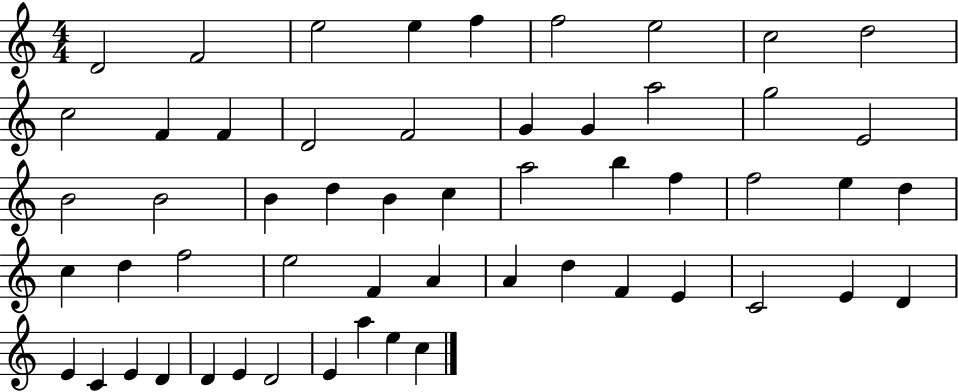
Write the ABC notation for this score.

X:1
T:
M:4/4
L:1/8
K:C
D4 F4 | e4 e2 f2 | f4 e4 | c4 d4 |
c4 F2 F2 | D4 F4 | G2 G2 a4 | g4 E4 |
B4 B4 | B2 d2 B2 c2 | a4 b2 f2 | f4 e2 d2 |
c2 d2 f4 | e4 F2 A2 | A2 d2 F2 E2 | C4 E2 D2 |
E2 C2 E2 D2 | D2 E2 D4 | E2 a2 e2 c2 |]